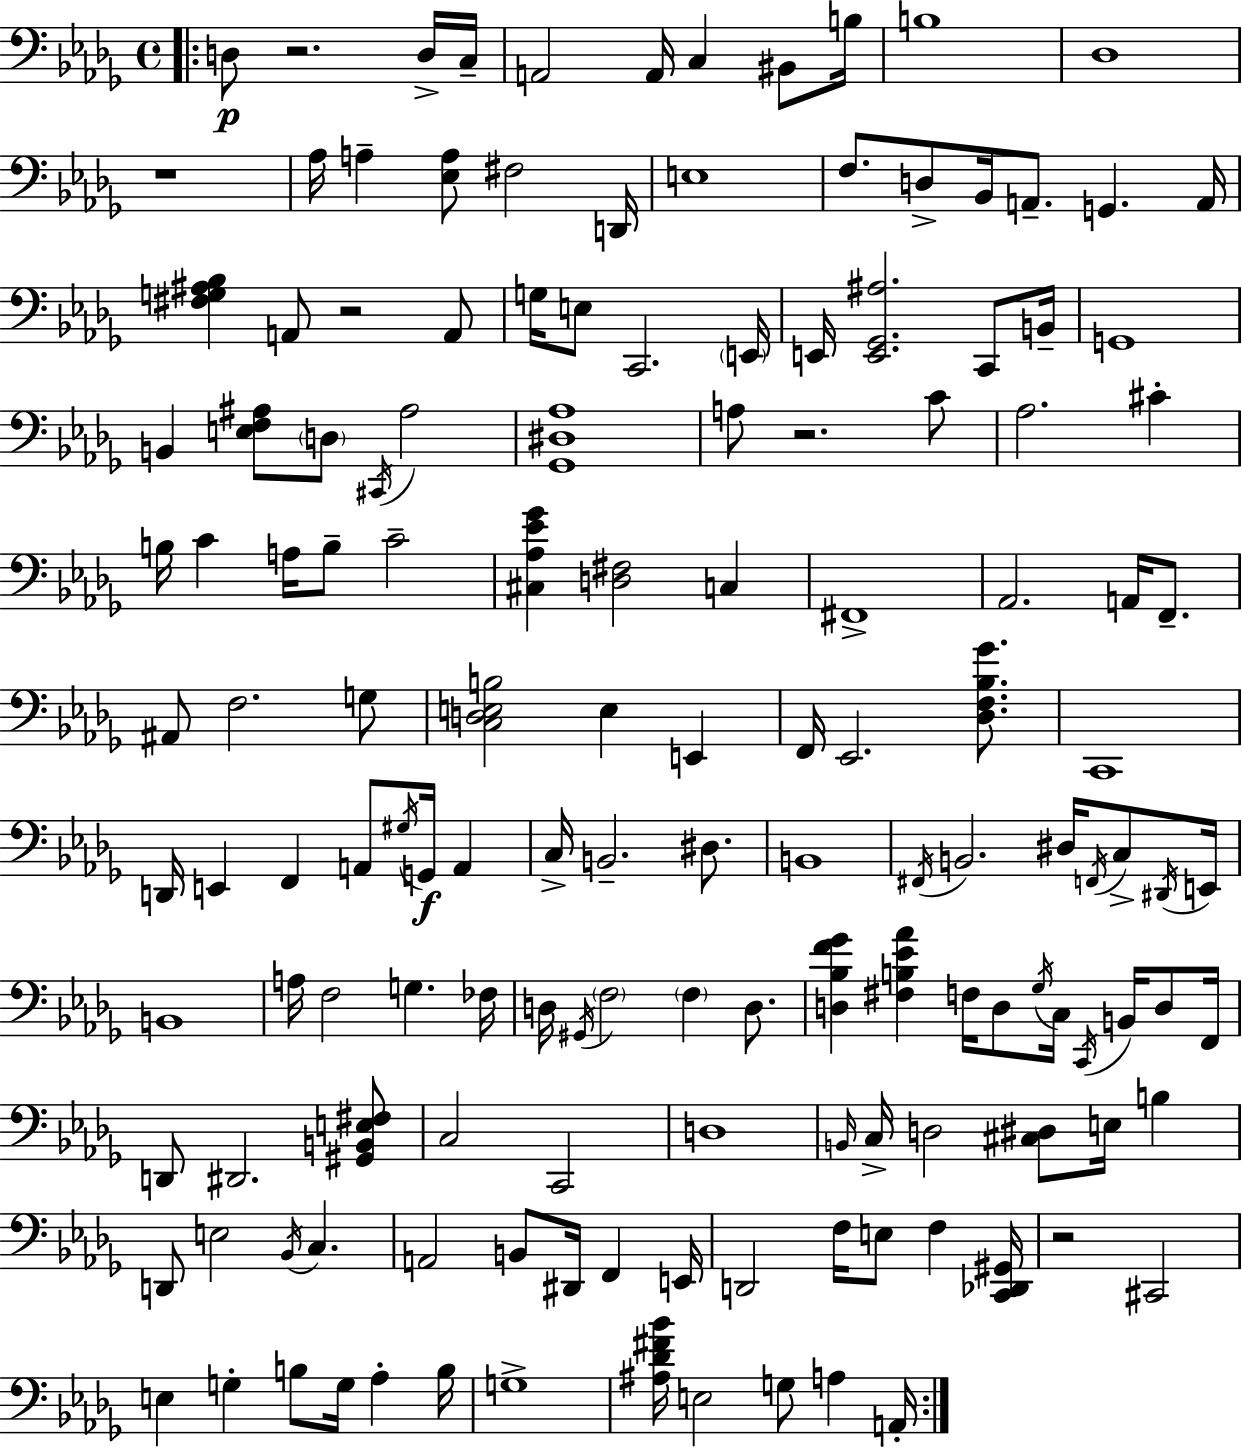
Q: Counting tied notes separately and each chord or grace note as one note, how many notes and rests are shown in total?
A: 148